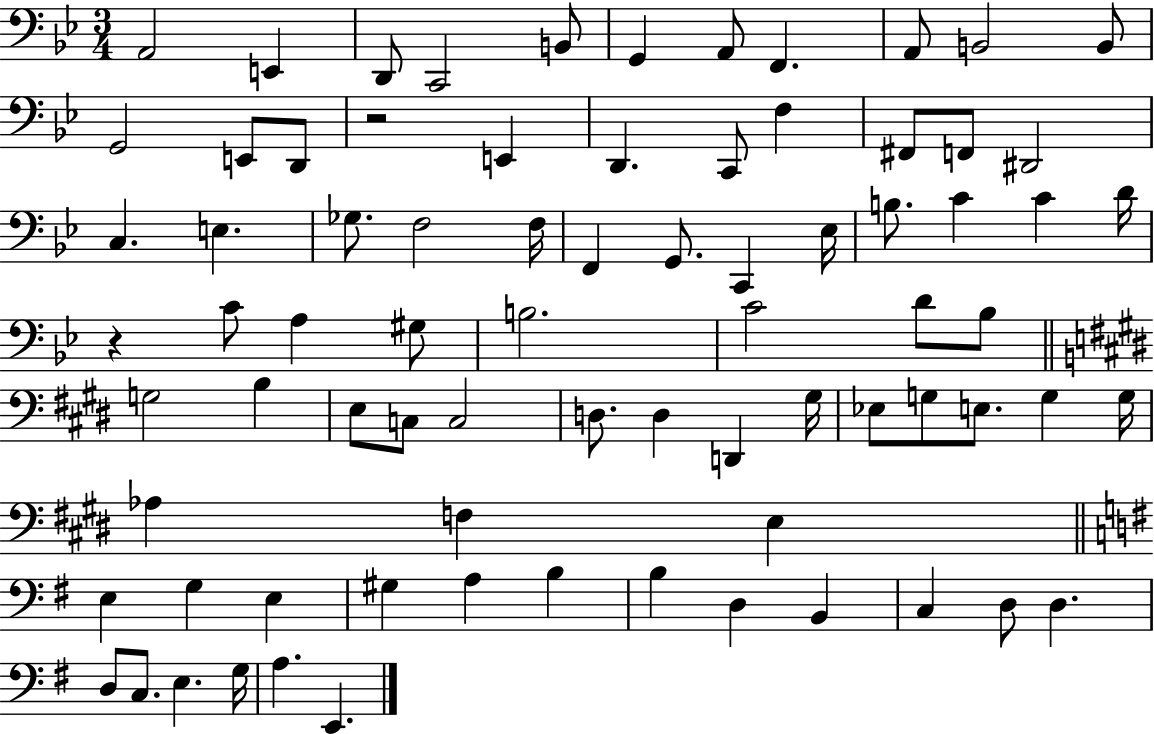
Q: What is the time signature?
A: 3/4